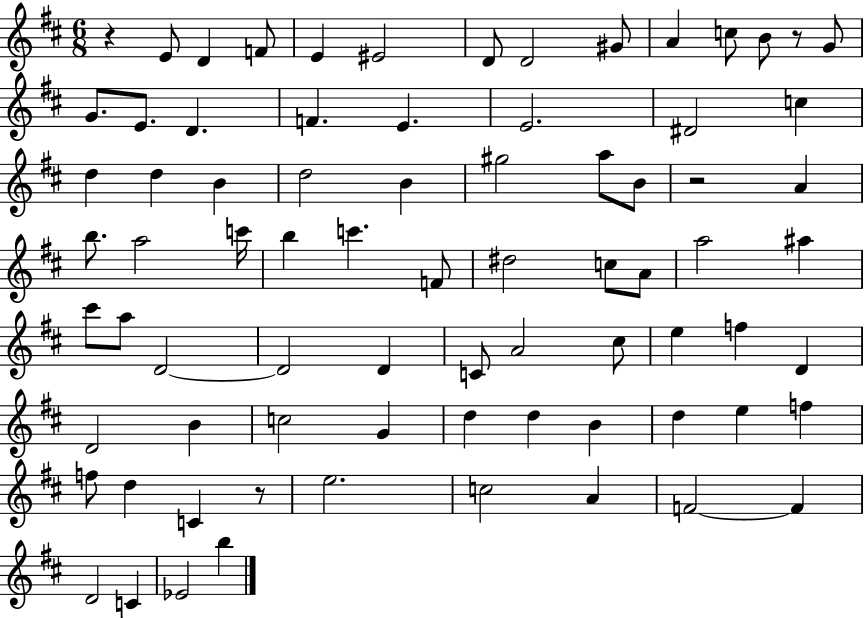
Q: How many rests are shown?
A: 4